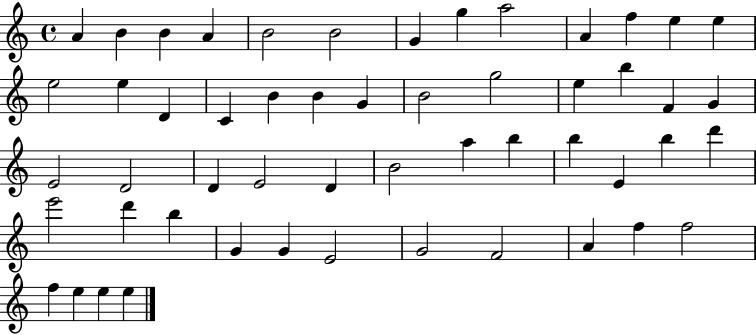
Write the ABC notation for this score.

X:1
T:
M:C
L:1/8
K:C
A2 B2 B2 A2 | B4 B4 | G2 g2 a4 | A2 f2 e2 e2 |
e4 e2 D2 | C2 B2 B2 G2 | B4 g4 | e2 b2 F2 G2 |
E4 D4 | D2 E4 D2 | B4 a2 b2 | b2 E2 b2 d'2 |
e'4 d'2 b2 | G2 G2 E4 | G4 F4 | A2 f2 f4 |
f2 e2 e2 e2 |]